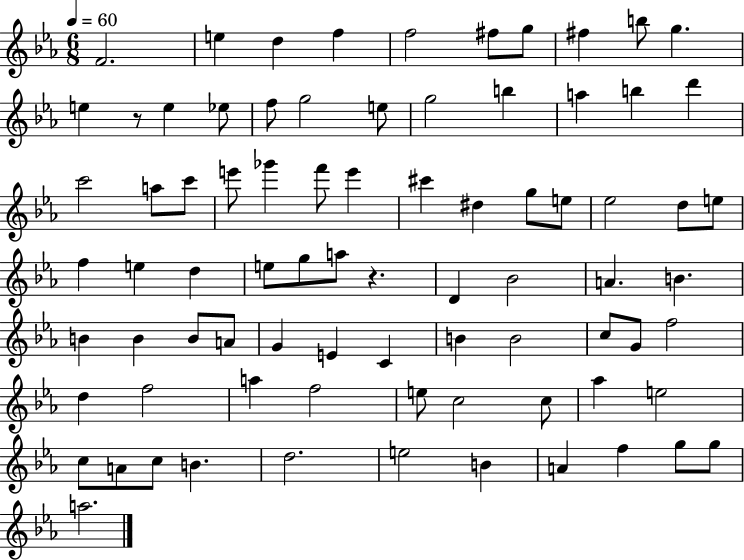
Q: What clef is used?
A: treble